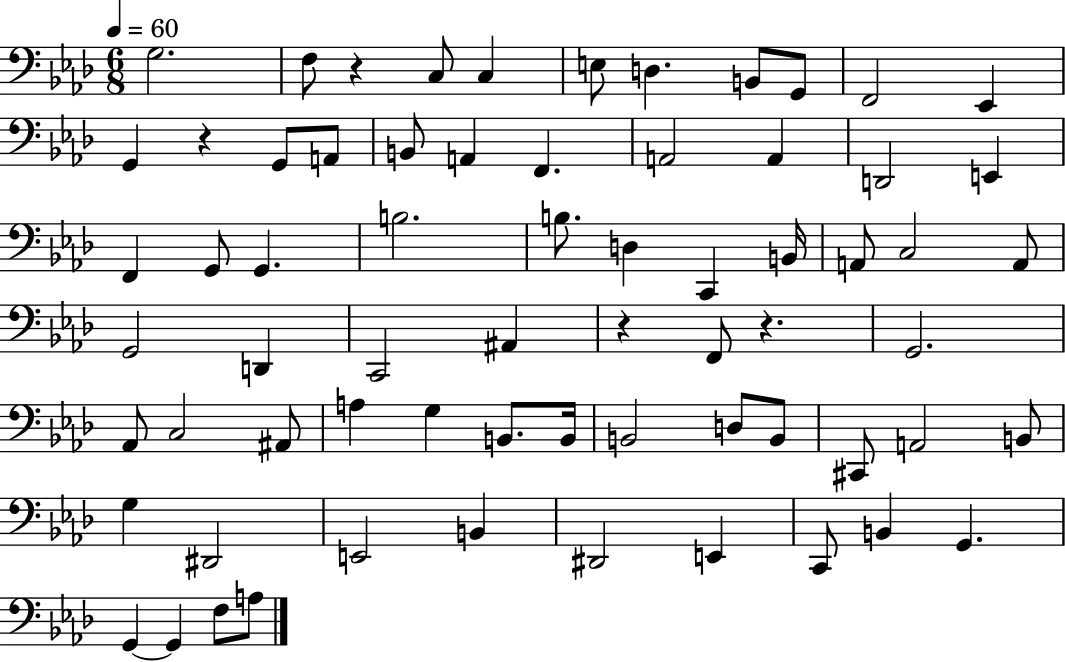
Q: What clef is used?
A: bass